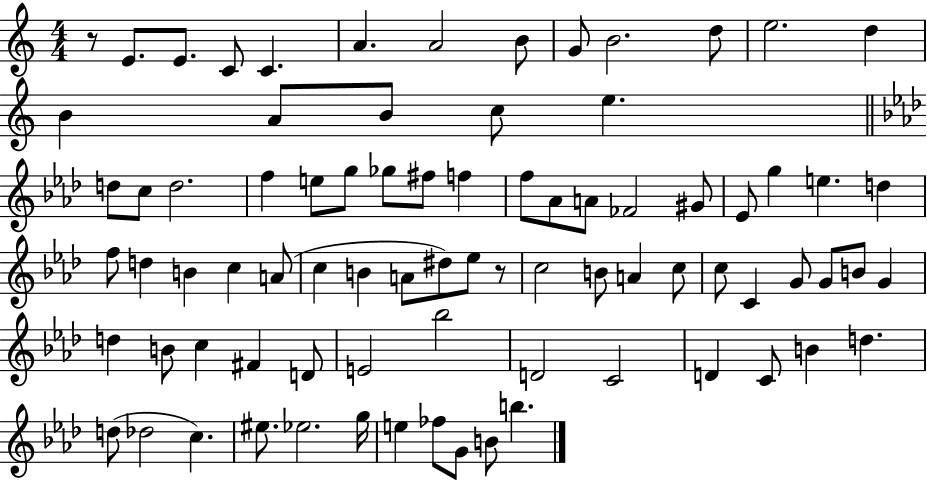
X:1
T:
M:4/4
L:1/8
K:C
z E3/2 E3/2 C C3 | A3 A4 B | G B6 d | e6 d2 |
B2 A B c e3 ||
K:Ab
=d c =d6 | f2 =e g _g ^f =f2 | f A =A _F4 ^G | E g2 =e3 =d2 |
f =d2 =B2 c2 (=A | c2 =B2 =A ^d) e z | c4 =B =A2 c | c C2 G G =B G2 |
=d2 =B c2 ^F2 =D | =E4 b4 | =D4 C4 | =D2 C =B2 =d3 |
(=d _d4 c3) | ^e3/2 _e6 g/2 | =e2 _f G =B =b3 |]